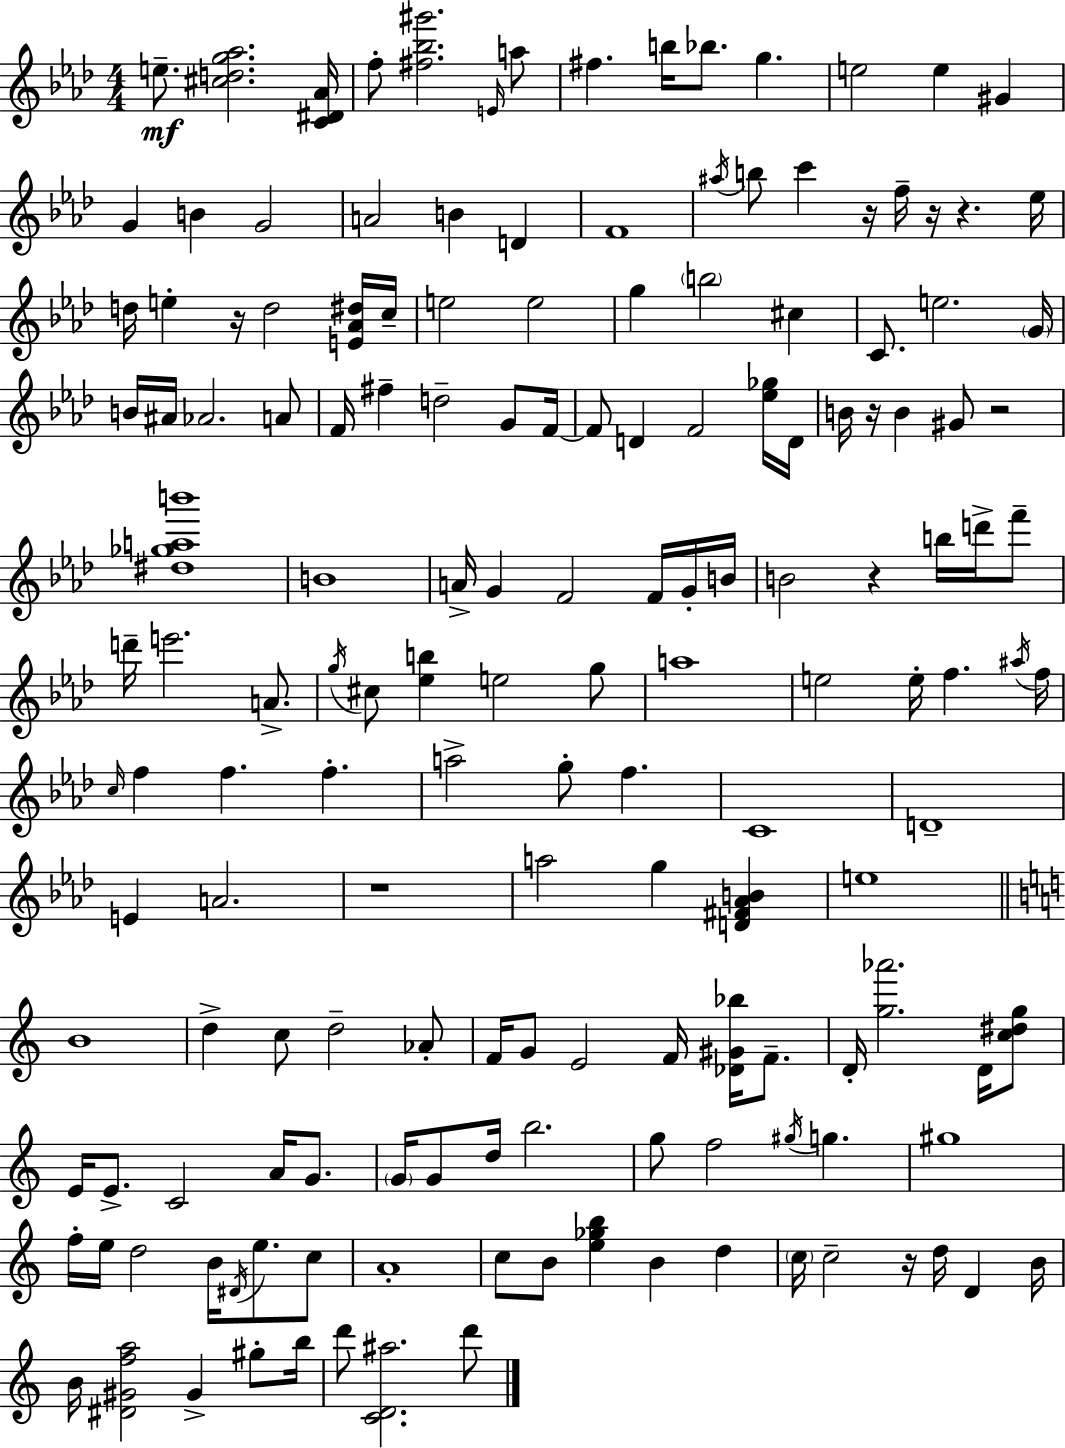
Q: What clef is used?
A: treble